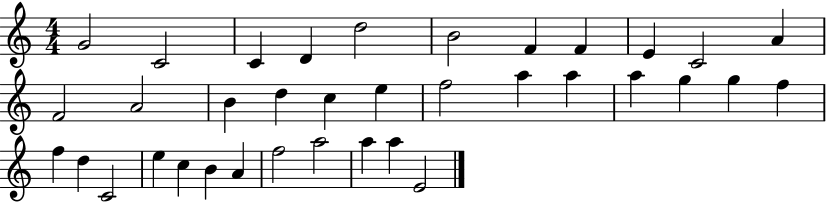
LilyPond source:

{
  \clef treble
  \numericTimeSignature
  \time 4/4
  \key c \major
  g'2 c'2 | c'4 d'4 d''2 | b'2 f'4 f'4 | e'4 c'2 a'4 | \break f'2 a'2 | b'4 d''4 c''4 e''4 | f''2 a''4 a''4 | a''4 g''4 g''4 f''4 | \break f''4 d''4 c'2 | e''4 c''4 b'4 a'4 | f''2 a''2 | a''4 a''4 e'2 | \break \bar "|."
}